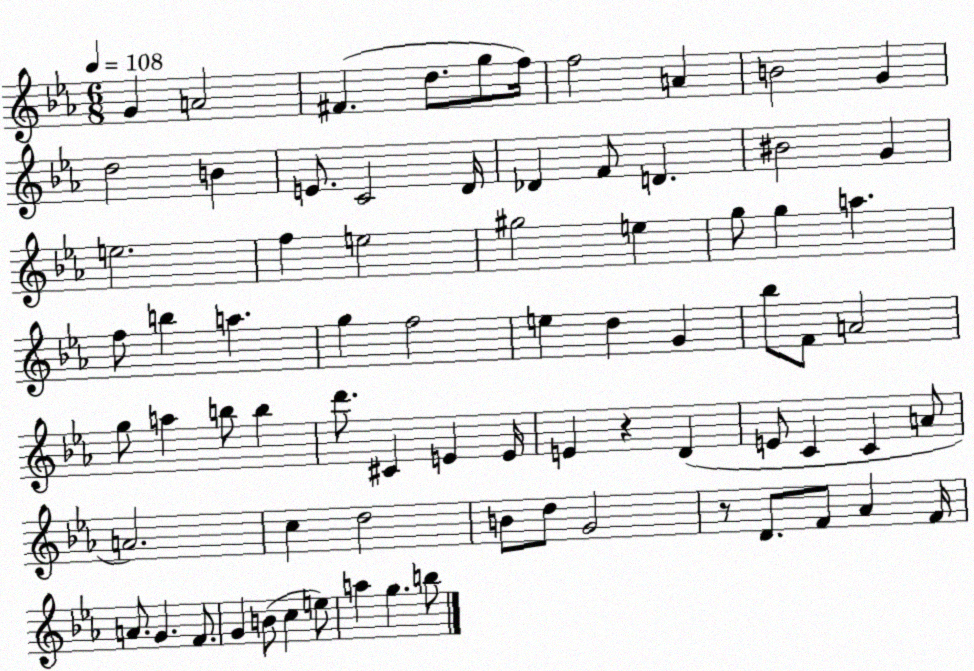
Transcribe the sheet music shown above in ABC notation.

X:1
T:
M:6/8
L:1/8
Q:1/4=108
K:Eb
G2 =A4 | (^F3 d3/2 g =f/2) | f4 =A2 | =B4 G2 |
d4 =B2 | =E3/2 C4 D/2 | _D2 F =D3 | ^B4 G2 |
=e6 | f2 =e4 | ^g4 =e2 | g g2 =a3 |
f =b2 =a3 | g2 f4 | =e2 d2 G2 | b F =A4 |
g =a2 =b =b2 | d'3/2 ^C2 =E2 =E/2 | =E2 z2 (D2 | =E C2 C2 =A |
=A6) | c2 d4 | =B d G4 | z D3/2 F A2 F/2 |
=A3/2 G3 F3/2 | G2 (=B c2 =e) | =a2 g3 =b |]